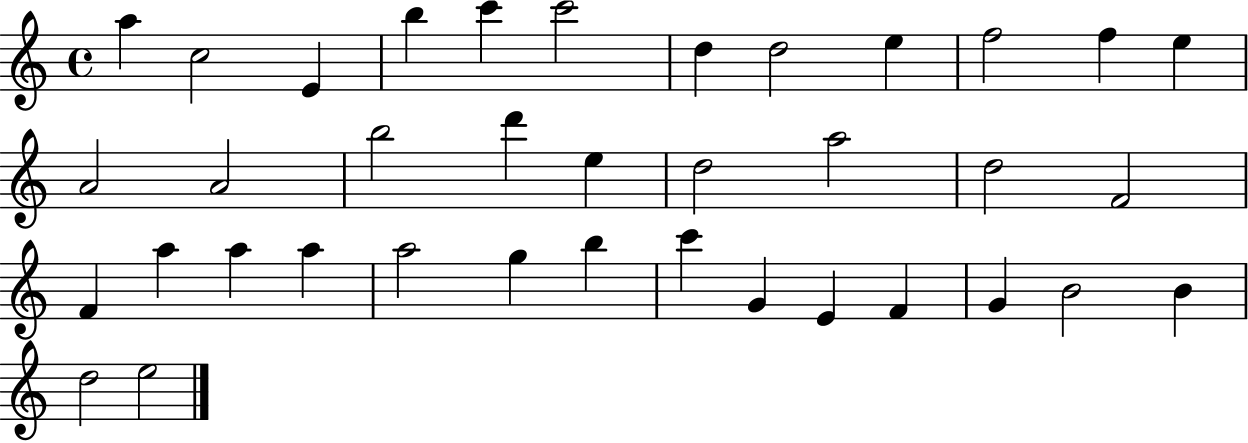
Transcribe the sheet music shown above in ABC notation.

X:1
T:
M:C
L:1/8
K:C
a2 c4 E2 | b2 c'2 c'4 | d2 d4 e2 | f4 f2 e2 |
A4 A4 | b4 d'2 e2 | d4 a4 | d4 F4 |
F2 a2 a2 a2 | a4 g2 b2 | c'2 G2 E2 F2 | G2 B4 B2 |
d4 e4 |]